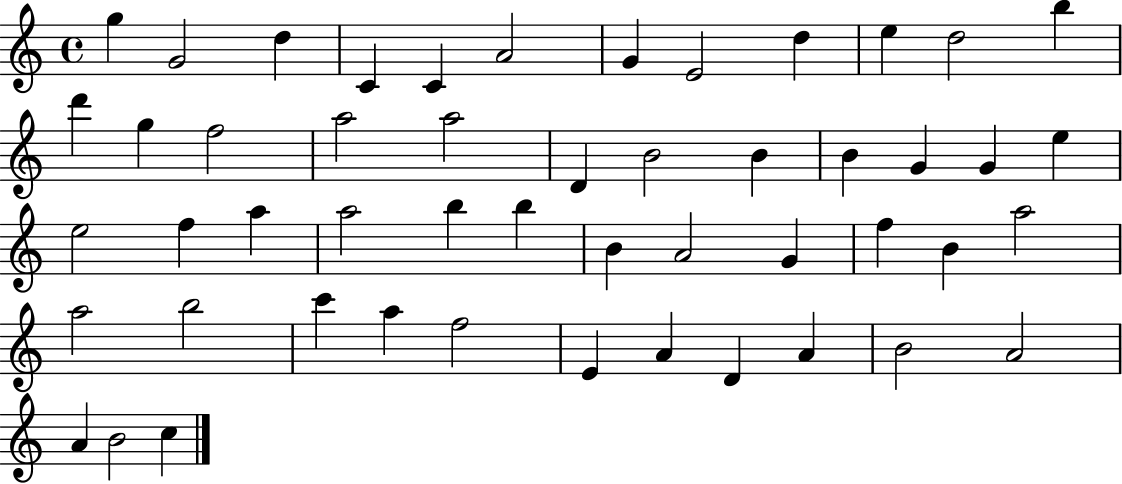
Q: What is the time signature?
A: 4/4